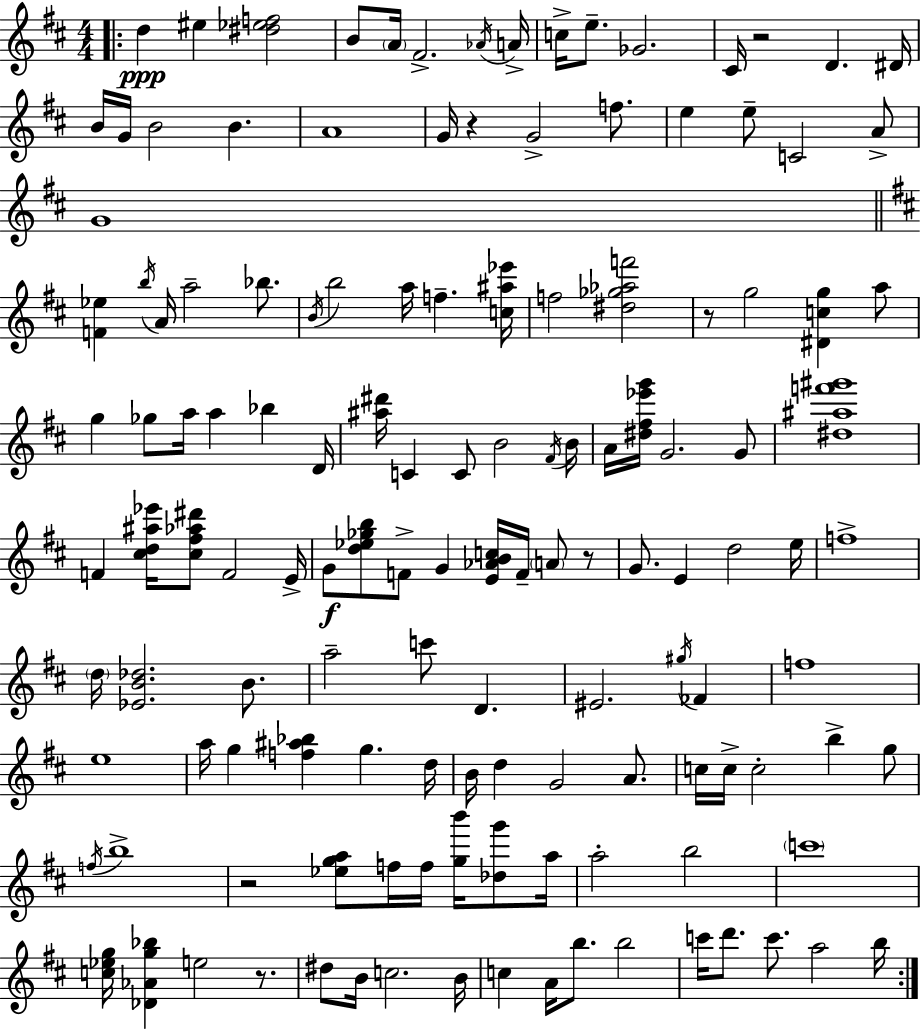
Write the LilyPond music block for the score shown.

{
  \clef treble
  \numericTimeSignature
  \time 4/4
  \key d \major
  \repeat volta 2 { \bar ".|:" d''4\ppp eis''4 <dis'' ees'' f''>2 | b'8 \parenthesize a'16 fis'2.-> \acciaccatura { aes'16 } a'16-> | c''16-> e''8.-- ges'2. | cis'16 r2 d'4. dis'16 | \break b'16 g'16 b'2 b'4. | a'1 | g'16 r4 g'2-> f''8. | e''4 e''8-- c'2 a'8-> | \break g'1 | \bar "||" \break \key b \minor <f' ees''>4 \acciaccatura { b''16 } a'16 a''2-- bes''8. | \acciaccatura { b'16 } b''2 a''16 f''4.-- <c'' ais'' ees'''>16 | f''2 <dis'' ges'' aes'' f'''>2 | r8 g''2 <dis' c'' g''>4 a''8 | \break g''4 ges''8 a''16 a''4 bes''4 d'16 | <ais'' dis'''>16 c'4 c'8 b'2 \acciaccatura { fis'16 } b'16 | a'16 <dis'' fis'' ees''' g'''>16 g'2. g'8 | <dis'' ais'' f''' gis'''>1 | \break f'4 <cis'' d'' ais'' ees'''>16 <cis'' fis'' aes'' dis'''>8 f'2 e'16-> | g'8\f <d'' ees'' ges'' b''>8 f'8-> g'4 <e' aes' b' c''>16 f'16-- \parenthesize a'8 r8 | g'8. e'4 d''2 e''16 | f''1-> | \break \parenthesize d''16 <ees' b' des''>2. b'8. | a''2-- c'''8 d'4. | eis'2. \acciaccatura { gis''16 } fes'4 | f''1 | \break e''1 | a''16 g''4 <f'' ais'' bes''>4 g''4. d''16 | b'16 d''4 g'2 a'8. | c''16 c''16-> c''2-. b''4-> g''8 | \break \acciaccatura { f''16 } b''1-> | r2 <ees'' g'' a''>8 f''16 f''16 <g'' b'''>16 <des'' g'''>8 a''16 | a''2-. b''2 | \parenthesize c'''1 | \break <c'' ees'' g''>16 <des' aes' g'' bes''>4 e''2 r8. | dis''8 b'16 c''2. b'16 | c''4 a'16 b''8. b''2 | c'''16 d'''8. c'''8. a''2 b''16 | \break }
}